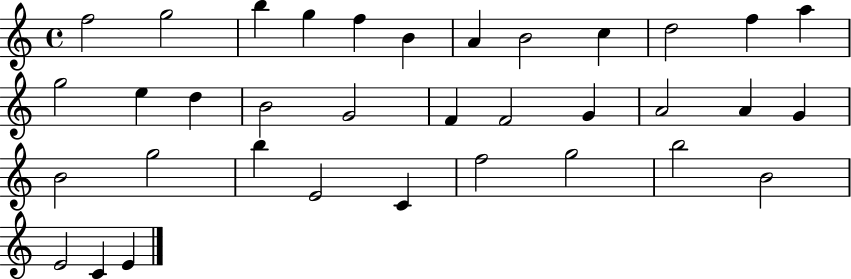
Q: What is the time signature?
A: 4/4